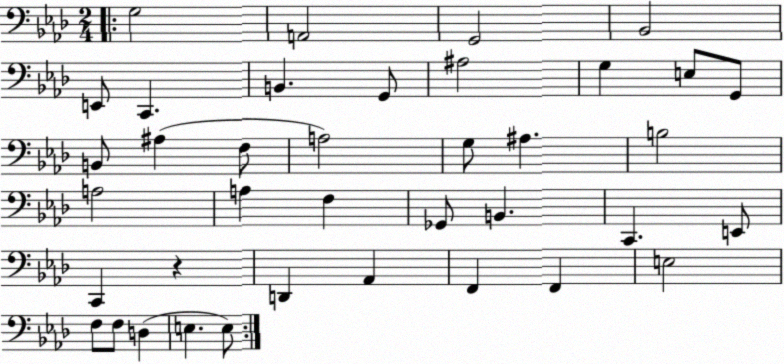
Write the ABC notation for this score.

X:1
T:
M:2/4
L:1/8
K:Ab clef=bass
|: G,4 | =A,,4 | G,,4 | B,,4 |
=E,, C,,3 | =B,,3 G,, | ^A,4 | G,2 =E, G,, |
=B,, (^A,2 F, | =A,4) | G, ^A,3 | =B,4 |
=A,4 | =A,2 F,2 | _G,, =B,,3 | C,,3 =E,, |
C,,2 z2 | =D,,2 A,,2 | F,,2 F,,2 | =E,4 |
F, F, (=D,2 | =E,3 =E,) :|